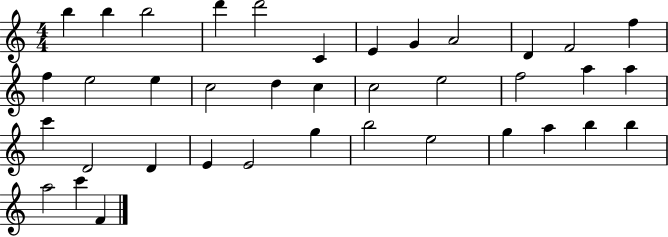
B5/q B5/q B5/h D6/q D6/h C4/q E4/q G4/q A4/h D4/q F4/h F5/q F5/q E5/h E5/q C5/h D5/q C5/q C5/h E5/h F5/h A5/q A5/q C6/q D4/h D4/q E4/q E4/h G5/q B5/h E5/h G5/q A5/q B5/q B5/q A5/h C6/q F4/q